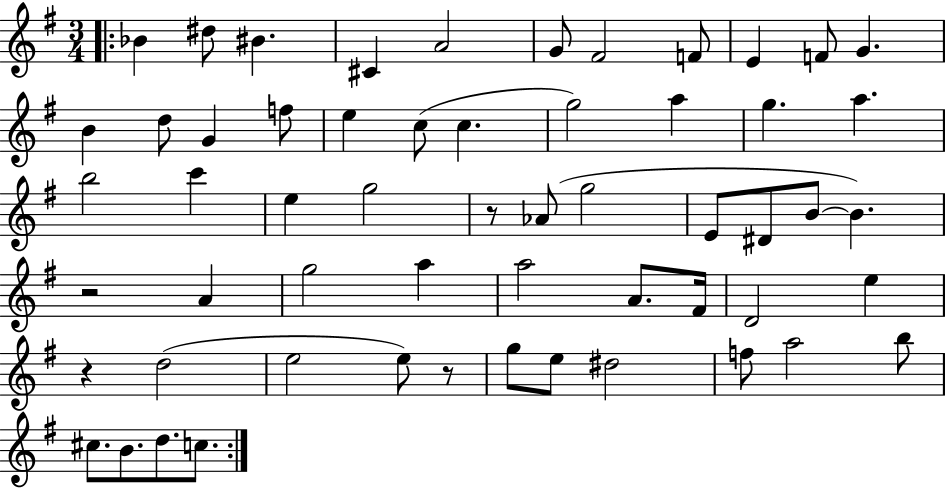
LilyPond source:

{
  \clef treble
  \numericTimeSignature
  \time 3/4
  \key g \major
  \repeat volta 2 { \bar ".|:" bes'4 dis''8 bis'4. | cis'4 a'2 | g'8 fis'2 f'8 | e'4 f'8 g'4. | \break b'4 d''8 g'4 f''8 | e''4 c''8( c''4. | g''2) a''4 | g''4. a''4. | \break b''2 c'''4 | e''4 g''2 | r8 aes'8( g''2 | e'8 dis'8 b'8~ b'4.) | \break r2 a'4 | g''2 a''4 | a''2 a'8. fis'16 | d'2 e''4 | \break r4 d''2( | e''2 e''8) r8 | g''8 e''8 dis''2 | f''8 a''2 b''8 | \break cis''8. b'8. d''8. c''8. | }
}